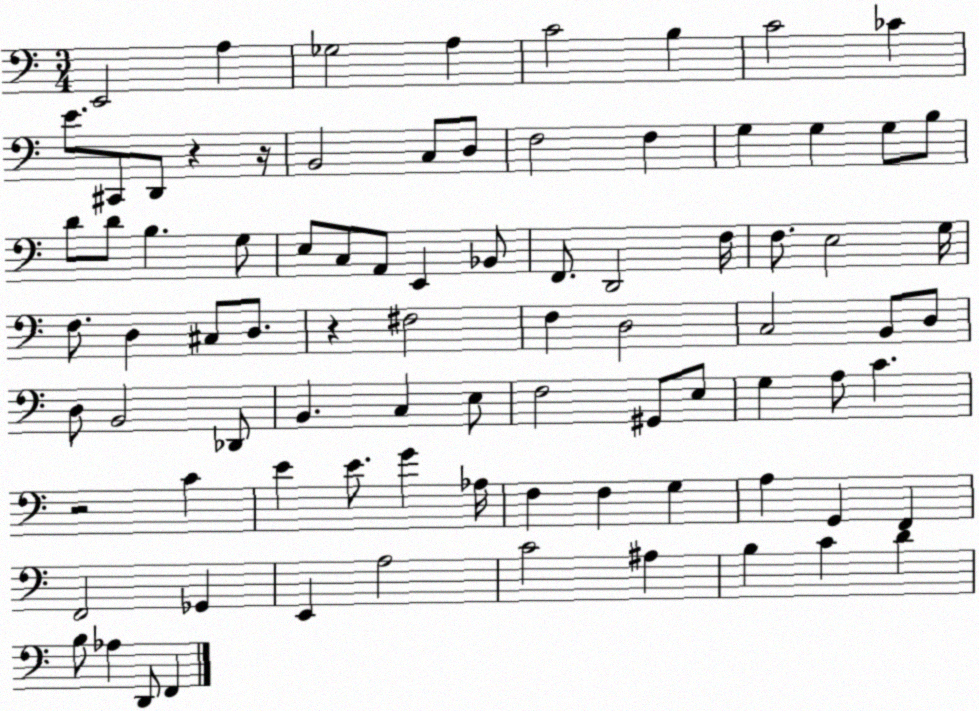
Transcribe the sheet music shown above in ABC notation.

X:1
T:
M:3/4
L:1/8
K:C clef=bass
E,,4 A,2 | _G,4 A,2 | C4 B,2 | C4 _C2 |
E3/2 ^C,, D,, z2 z/2 | B,,4 C, D, | F,4 F,2 | G,2 G,2 G, B, |
D D B,3 G, | E, C, A,, E,,2 _B,, | F,,3/2 D,,4 F,/2 | F,3/2 E,4 G,/2 |
F,3/2 D,2 ^C, D,3/2 | z2 ^F,4 | F,2 D,4 | C,4 B,, D, |
D, B,,4 _D,, | B,,3 C,2 E, | F,4 ^G,, E, | G,2 A, C3 |
z4 C2 | E2 E3/2 G2 _A,/2 | F,2 F,2 G,2 | A,2 G,,2 F,,2 |
F,,4 _G,,2 | E,,2 A,4 | C4 ^A,2 | B,2 C2 D2 |
B, _A,2 D,, F,,2 |]